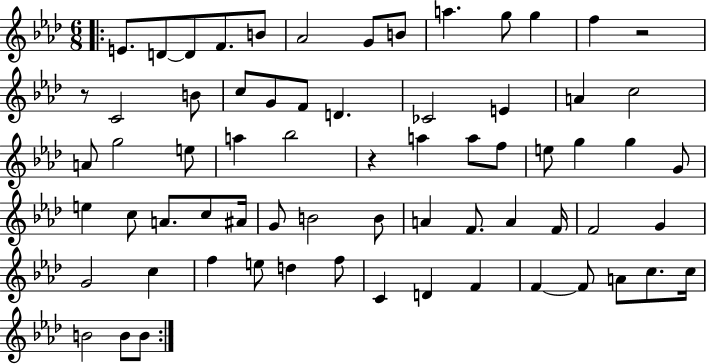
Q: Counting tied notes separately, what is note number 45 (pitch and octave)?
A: A4